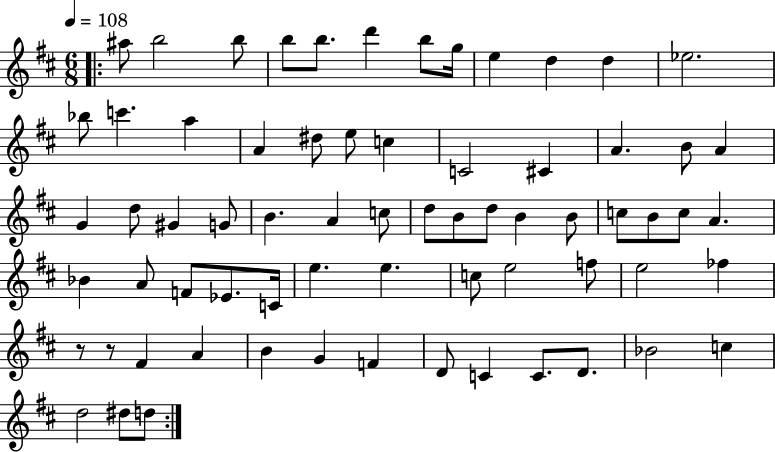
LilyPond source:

{
  \clef treble
  \numericTimeSignature
  \time 6/8
  \key d \major
  \tempo 4 = 108
  \repeat volta 2 { \bar ".|:" ais''8 b''2 b''8 | b''8 b''8. d'''4 b''8 g''16 | e''4 d''4 d''4 | ees''2. | \break bes''8 c'''4. a''4 | a'4 dis''8 e''8 c''4 | c'2 cis'4 | a'4. b'8 a'4 | \break g'4 d''8 gis'4 g'8 | b'4. a'4 c''8 | d''8 b'8 d''8 b'4 b'8 | c''8 b'8 c''8 a'4. | \break bes'4 a'8 f'8 ees'8. c'16 | e''4. e''4. | c''8 e''2 f''8 | e''2 fes''4 | \break r8 r8 fis'4 a'4 | b'4 g'4 f'4 | d'8 c'4 c'8. d'8. | bes'2 c''4 | \break d''2 dis''8 d''8 | }
}